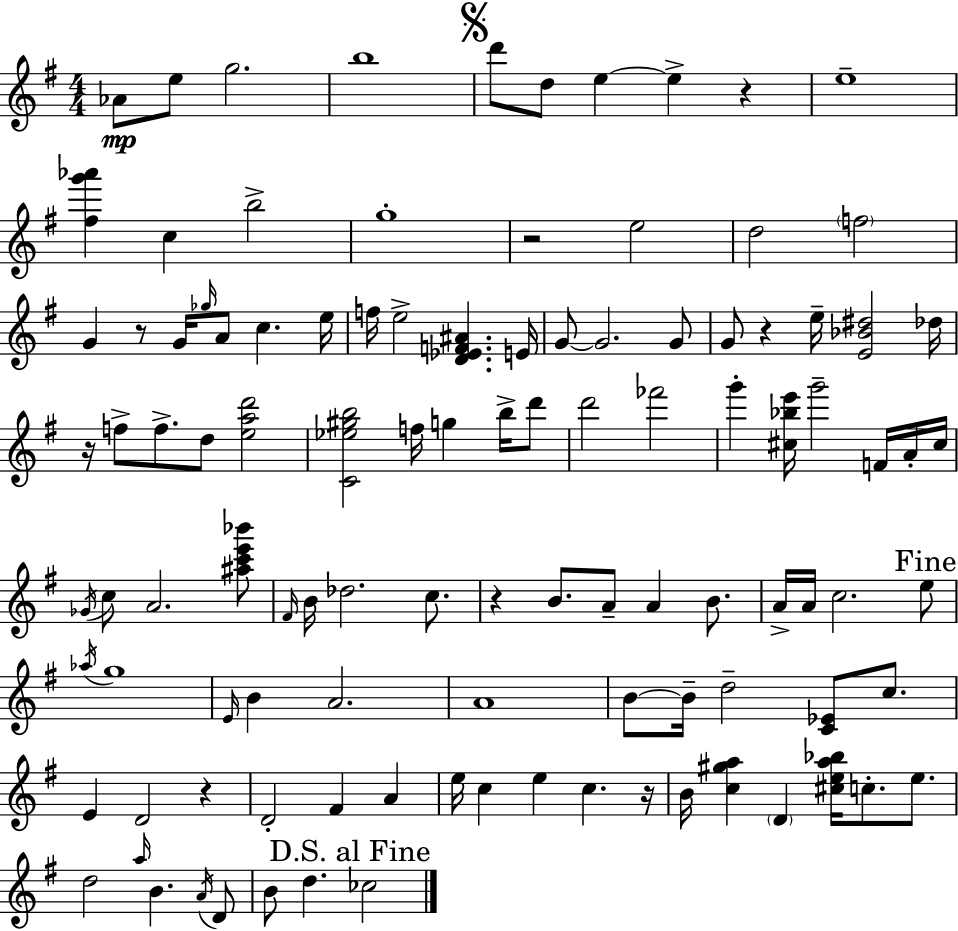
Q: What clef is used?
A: treble